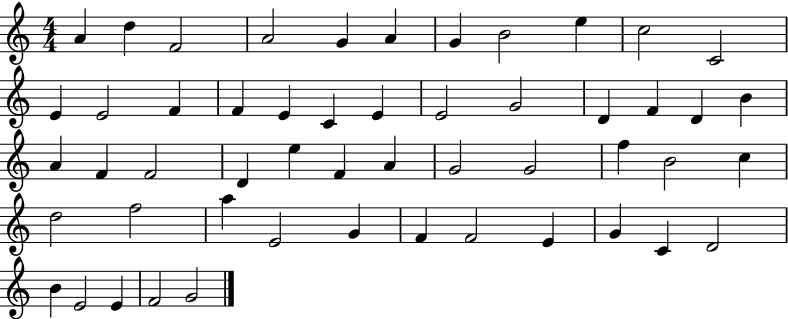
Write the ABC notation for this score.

X:1
T:
M:4/4
L:1/8
K:C
A2 d2 F4 | A4 G2 A2 | G2 B4 e2 | c4 C4 |
E2 E4 F2 | F2 E2 C2 E2 | E4 G4 | D2 F2 D2 B2 |
A2 F2 F4 | D2 e2 F2 A2 | G4 G4 | f2 B4 c2 |
d4 f4 | a2 E4 G2 | F2 F4 E2 | G2 C2 D4 |
B2 E4 E2 | F4 G4 |]